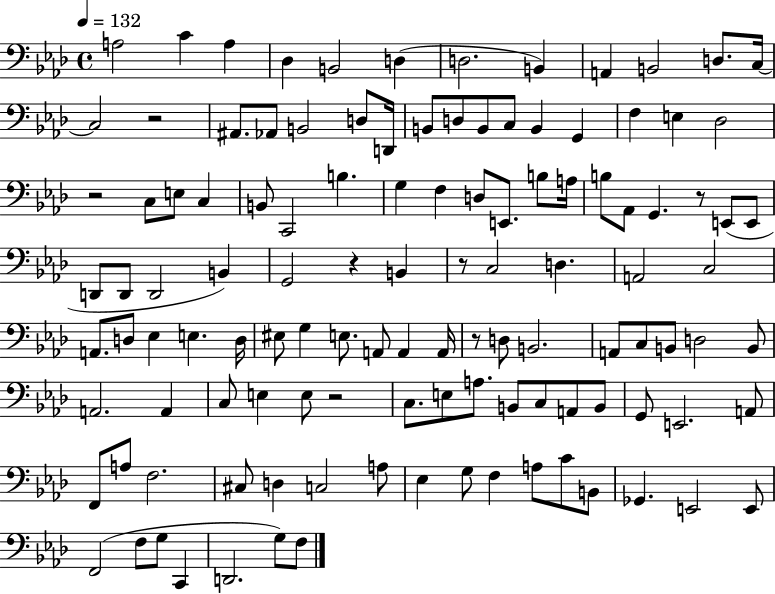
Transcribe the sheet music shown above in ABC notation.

X:1
T:
M:C
L:1/8
Q:1/4=132
K:Ab clef=bass
=A,4 C2 =A,2 | D,2 =B,,4 (=D,2 | =D,6 =B,,2) | =A,,2 =B,,4 =D,3/2 C,/2- |
C,4 z4 | ^A,,3/2 _A,, =B,,4 =D, =D,,/2 | =B,, =D, =B,, C, =B,,2 G,,2 | F,2 =E,2 D,4 |
z4 C, =E, C,2 | =B,, C,,4 =B,3 | G,2 F,2 =D, =E,,3/2 =B, =A,/2 | =B, A,, G,,3 z (=E,, =E,, |
=D,, =D,, =D,,4 =B,,2) | G,,4 z2 =B,,2 | z C,4 =D,3 | =A,,4 C,4 |
=A,,3/2 =D, E,2 =E,3 =D,/2 | ^E, G,2 =E,3/2 =A,, =A,,2 =A,,/2 | z =D, =B,,6 | =A,, C, =B,, =D,4 =B,, |
=A,,6 =A,,2 | C, =E,2 =E, z4 | C,3/2 =E, =A,3/2 =B,, C, =A,, =B,, | G,, =E,,6 =A,, |
F,, =A, F,6 | ^C, =D,2 =C,4 =A, | E,2 G, F,2 =A, C =B,, | _G,,3 =E,,4 =E,, |
(F,,4 F, G, C,,2 | =D,,6 G,) F, |]